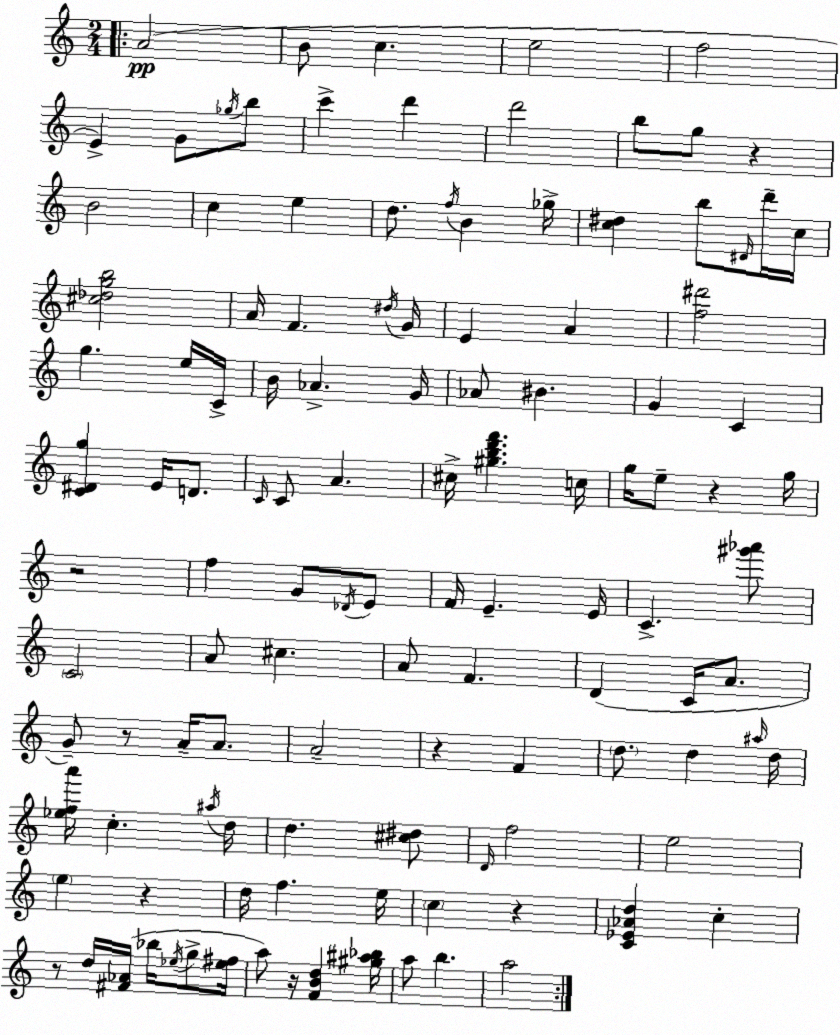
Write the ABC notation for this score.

X:1
T:
M:2/4
L:1/8
K:Am
|: (!pp!A4 | B c3 | e4 | f4 |
!accent!E2) G {/_g/2} b | !accent!c'2 d'2 | d'4 | b g z2 |
B4 | c2 e2 | d3/2 {/f/2} B2 !accent!_g/2 | [c^d]2 b {^D/2} !tenuto!=d'/2 c/2 |
[^c_dgb]4 | A/2 F3 {/^d/2} G/2 | E2 A2 | [f^d']4 |
g3 e/2 !accent!C/2 | B/2 !accent!_A3 G/2 | _A ^B3 | G2 C2 |
[C^Dg]2 E/2 =D3/2 | {C/2} C A3 | !accent!^c/2 [^gbd'f']3 =c/2 | g/2 !tenuto!e z2 g/2 |
z4 | f2 G {/_D/2} E | F/2 !tenuto!E3 E/2 | !accent!C3 [^g'_a'] |
C4 | A ^c3 | A F3 | (D2 C/2 A3/2 |
!tenuto!G) z !tenuto!A/2 A3/2 | !tenuto!A4 | z2 F2 | d3/2 d2 {^a/2} d/2 |
[_efa']/2 .c3 {/^a/2} d/2 | d3 [^c^d] | {D/2} f4 | e4 |
e2 z2 | d/2 f3 e/2 | c2 z2 | [C_E_Ad]2 .c2 |
z d/2 ([^F_A]/2 _b/2 {/_e/2} !accent!g [_e^f]/2 | a) z/2 [FBd]2 [^g^a_b]/2 | a b3 | a4 :|